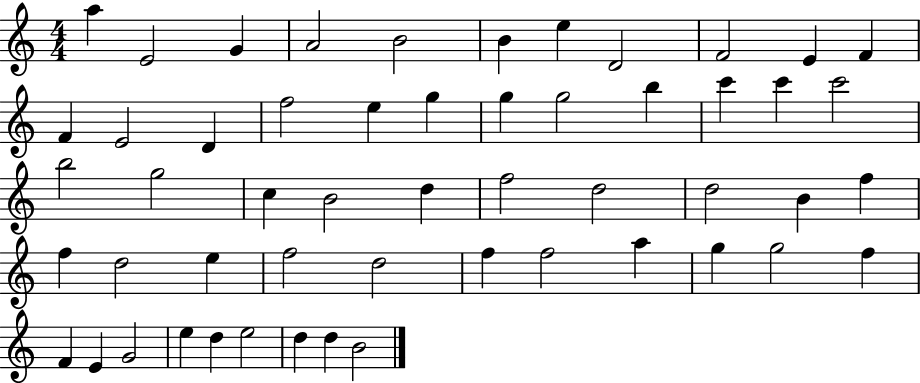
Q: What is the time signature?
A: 4/4